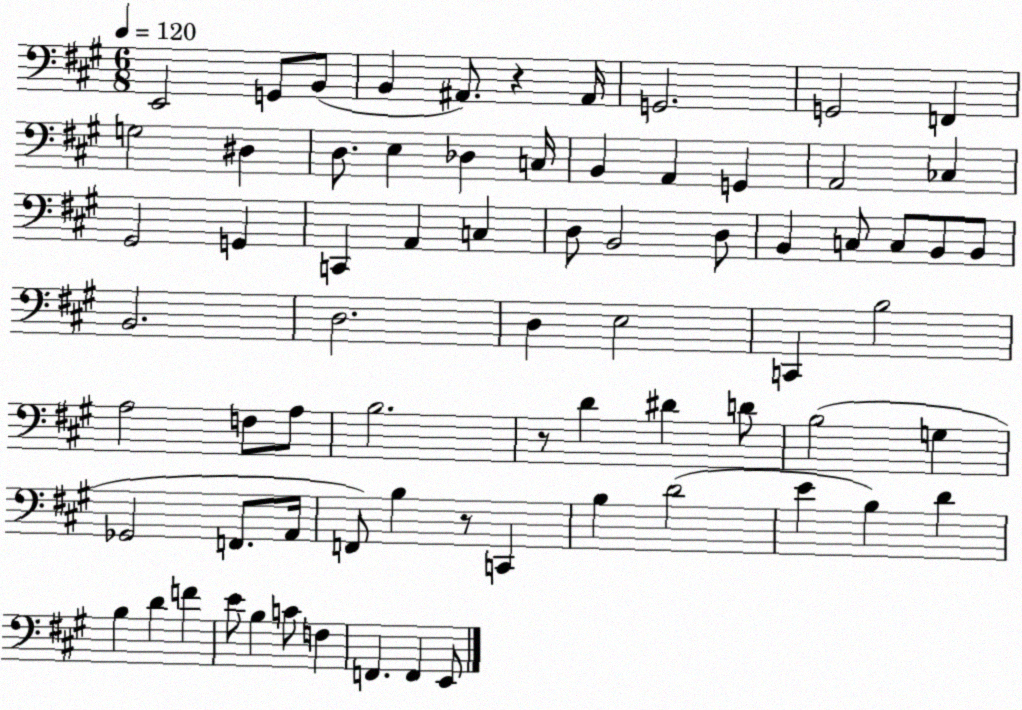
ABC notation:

X:1
T:
M:6/8
L:1/8
Q:1/4=120
K:A clef=bass
E,,4 =G,, (B,, | B,,2 ^A,,3/2) z2 ^A,,/2 | =G,,6 | =G,,4 =F,,2 |
=G,4 ^D,2 | D,3/2 E,2 _D,2 =C,/2 | B,,2 A,,2 =G,,2 | A,,4 _C,2 |
G,,4 =G,,2 | =C,,2 A,,2 =C,2 | D, B,,4 D, | B,,2 =C, =C, B,, B,, |
B,,6 | D,6 | D,2 E,4 | =C,,2 B,4 |
A,4 =F, A, | B,6 | z D2 ^D2 =D | (B,4 =G,2 |
_G,,4 =F,,3/2 A,,/2 | =F,,) B,2 z =C,,2 | B,2 (D4 | E2 B,2) D2 |
B,2 D2 =F2 | E B,2 =C =F,2 | =F,,3 =F,,2 E,, |]